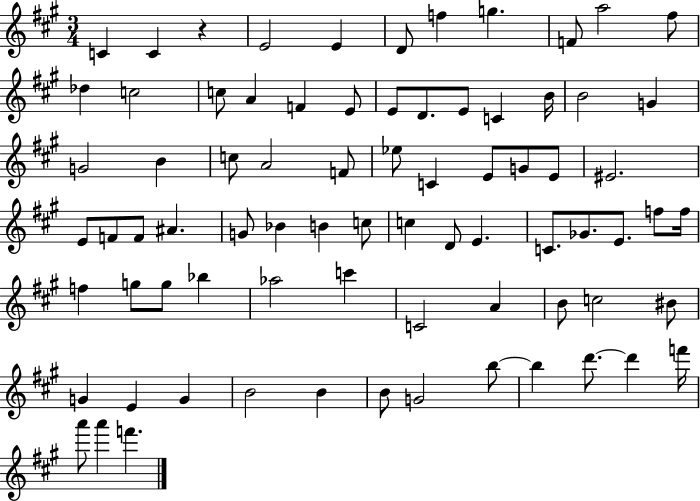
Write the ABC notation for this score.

X:1
T:
M:3/4
L:1/8
K:A
=C2 =C2 z2 | E4 E2 | D =f2 =g3 | =F a4 ^f |
_d2 =c4 | =c A2 =F2 E | E D3/2 E =C2 B/2 | B4 =G2 |
=G4 B2 | =c A4 =F | _e =C2 =E =G =E | ^E6 |
E =F =F ^A3 | =G _B2 =B2 =c | =c2 D E3 | =C3/2 _G3/2 E3/2 =f =f/2 |
=f2 =g =g _b2 | _a4 =c'2 | =C4 A2 | B =c4 ^B |
=G2 E2 =G2 | B4 B2 | B =G4 b- | b2 d'3/2- d'2 =f'/2 |
a' a'2 =f'3 |]